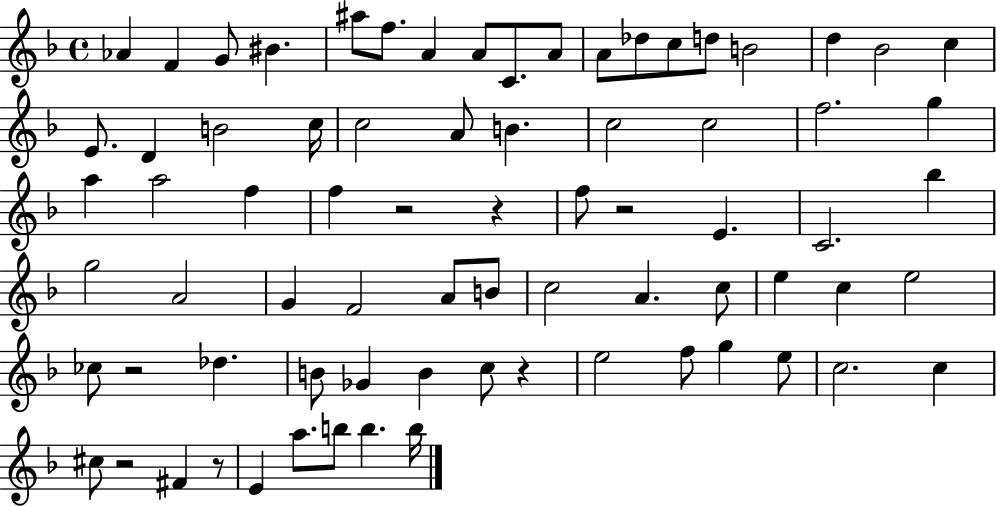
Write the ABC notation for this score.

X:1
T:
M:C
L:1/8
K:F
_A2 F2 G ^B3 | ^a f3/2 =A2 =A C3/2 =A | A _d c =d =B4 | d2 B4 c2 |
E3/2 D2 =B4 c/2 | c4 A =B3 | c4 c4 | f6 g2 |
a2 a4 f2 | f2 z4 z2 | f z4 E3 | C6 b2 |
g4 A4 | G2 F4 A =B | c4 A3 c | e2 c2 e4 |
_c z4 _d3 | =B _G2 =B2 c z2 | e4 f g2 e | c6 c2 |
^c z4 ^F2 z | E2 a3/2 =b =b3 =b/2 |]